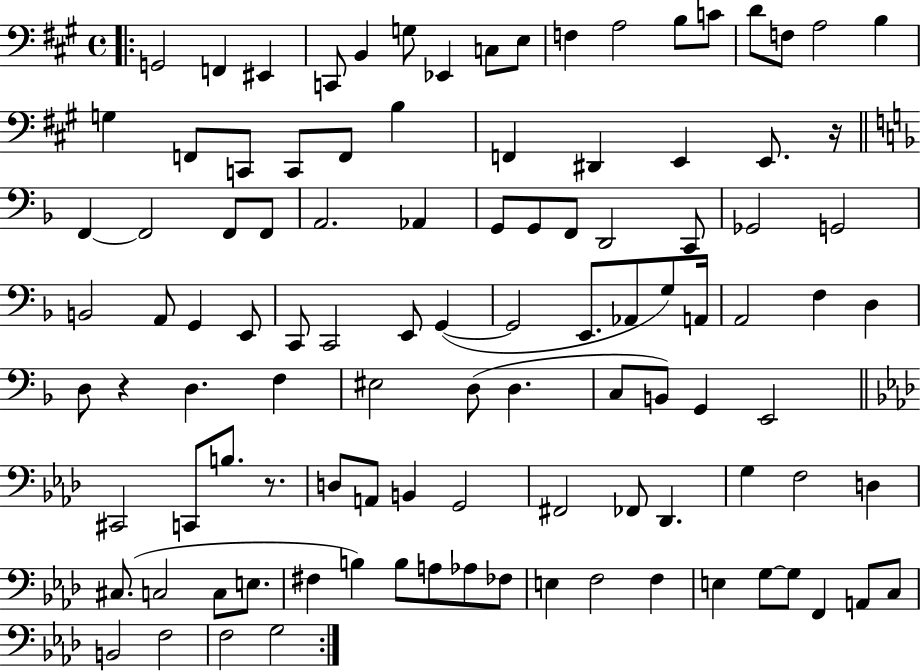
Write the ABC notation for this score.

X:1
T:
M:C
L:1/8
K:A clef=bass
|: =G,,4 =F,,2 ^E,,2 | =C,, B,,2 =G, _E,,2 =C, =E, | =F,2 A,4 B, =C | D =F, A,4 B,2 |
=G,2 =F,, =C,, =C,, =F,, B,2 | =F,,2 ^D,,2 E,,2 E,,3/2 z/2 ||
K:Dm clef=bass
F,,2- F,,4 F,, F,, | A,,6 _A,,2 | G,, G,, F,, D,,4 C,, | _G,,4 =G,,4 |
=B,,4 A,, G,,2 E,, | C,, C,,4 E,, (G,,2- | G,,4 E,,3/2 _A,, G,) =A,,/2 | A,,4 F,2 D,2 |
D, z2 D,3 F,2 | ^E,4 (D, D,3 | C, =B,,) G,,2 E,,4 ||
K:Fm clef=bass
^C,,4 =C,, =B,3/2 z3/2 | =D, =A,, =B,,2 G,,4 | ^F,,4 _F,, D,,3 | G,2 F,4 =D,2 |
(^C,3/2 =C,4 =C, =E,3/2 | ^F,2 =B,2) =B, =A, _A, _F, | =E,2 F,4 F,2 | =E,2 G,- G, F,,2 =A,, C, |
=B,,4 F,4 | F,4 G,4 :|